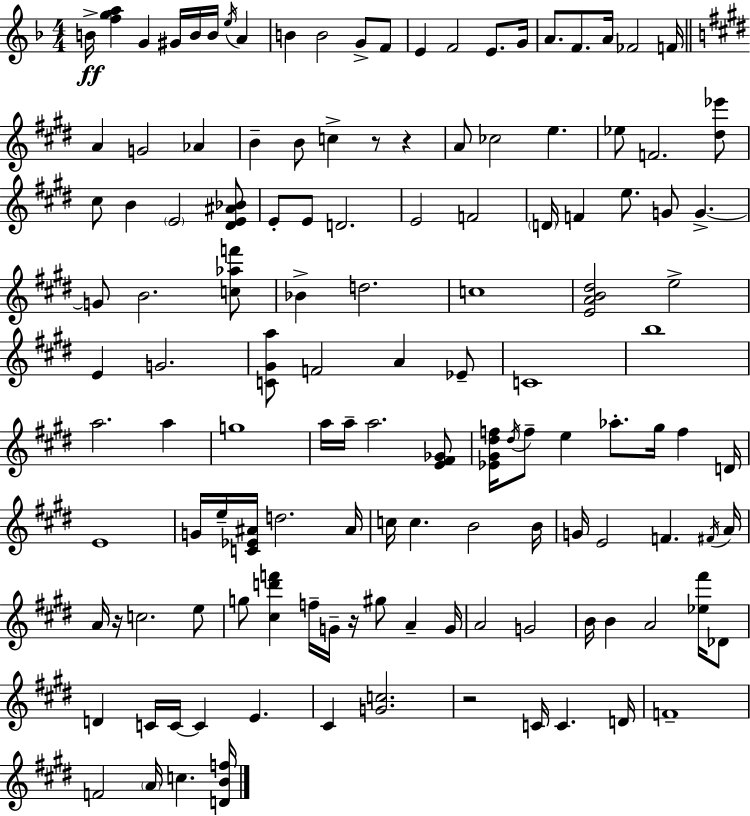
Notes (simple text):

B4/s [F5,G5,A5]/q G4/q G#4/s B4/s B4/s {E5/s} A4/q B4/q B4/h G4/e F4/e E4/q F4/h E4/e. G4/s A4/e. F4/e. A4/s Fb4/h F4/s A4/q G4/h Ab4/q B4/q B4/e C5/q R/e R/q A4/e Cb5/h E5/q. Eb5/e F4/h. [D#5,Eb6]/e C#5/e B4/q E4/h [D#4,E4,A#4,Bb4]/e E4/e E4/e D4/h. E4/h F4/h D4/s F4/q E5/e. G4/e G4/q. G4/e B4/h. [C5,Ab5,F6]/e Bb4/q D5/h. C5/w [E4,A4,B4,D#5]/h E5/h E4/q G4/h. [C4,G#4,A5]/e F4/h A4/q Eb4/e C4/w B5/w A5/h. A5/q G5/w A5/s A5/s A5/h. [E4,F#4,Gb4]/e [Eb4,G#4,D#5,F5]/s {D#5/s} F5/e E5/q Ab5/e. G#5/s F5/q D4/s E4/w G4/s E5/s [C4,Eb4,A#4]/s D5/h. A#4/s C5/s C5/q. B4/h B4/s G4/s E4/h F4/q. {F#4/s} A4/s A4/s R/s C5/h. E5/e G5/e [C#5,D6,F6]/q F5/s G4/s R/s G#5/e A4/q G4/s A4/h G4/h B4/s B4/q A4/h [Eb5,F#6]/s Db4/e D4/q C4/s C4/s C4/q E4/q. C#4/q [G4,C5]/h. R/h C4/s C4/q. D4/s F4/w F4/h A4/s C5/q. [D4,B4,F5]/s